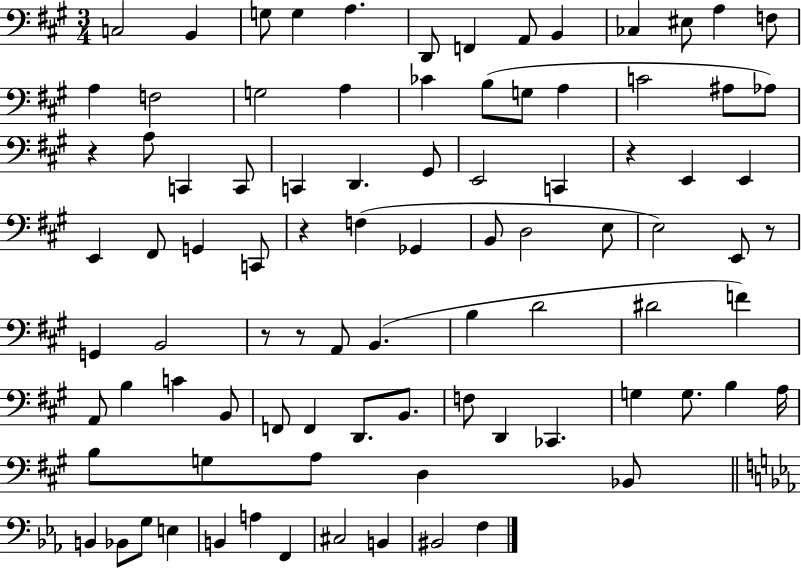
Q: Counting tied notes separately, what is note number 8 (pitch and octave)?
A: A2